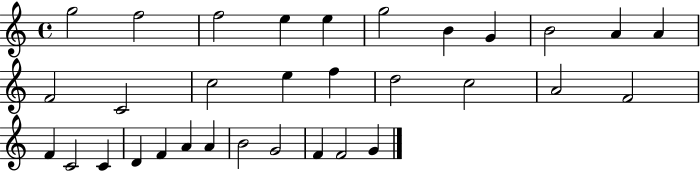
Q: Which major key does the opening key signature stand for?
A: C major